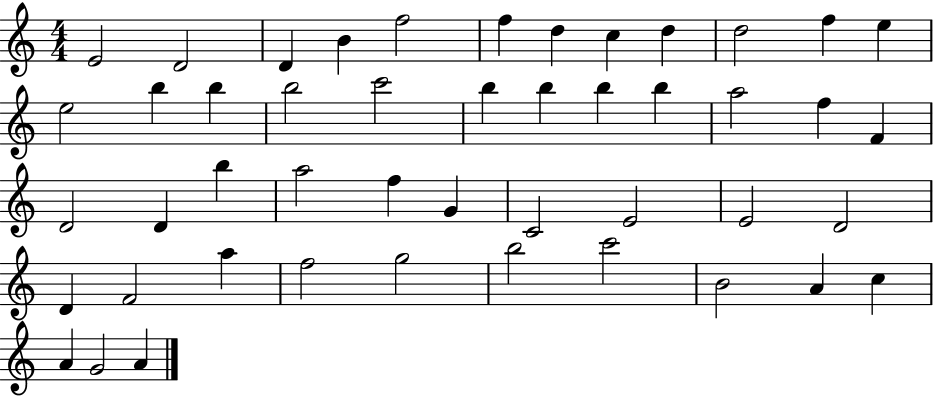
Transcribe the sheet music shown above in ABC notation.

X:1
T:
M:4/4
L:1/8
K:C
E4 D4 | D2 B2 f4 | f2 d2 c2 d2 | d4 f2 e2 |
e4 b2 b2 | b4 c'4 | b2 b2 b2 b2 | a4 f2 F2 |
D4 D2 b2 | a4 f2 G2 | C4 E4 | E4 D4 |
D2 F4 a2 | f4 g4 | b4 c'4 | B4 A2 c2 |
A2 G4 A2 |]